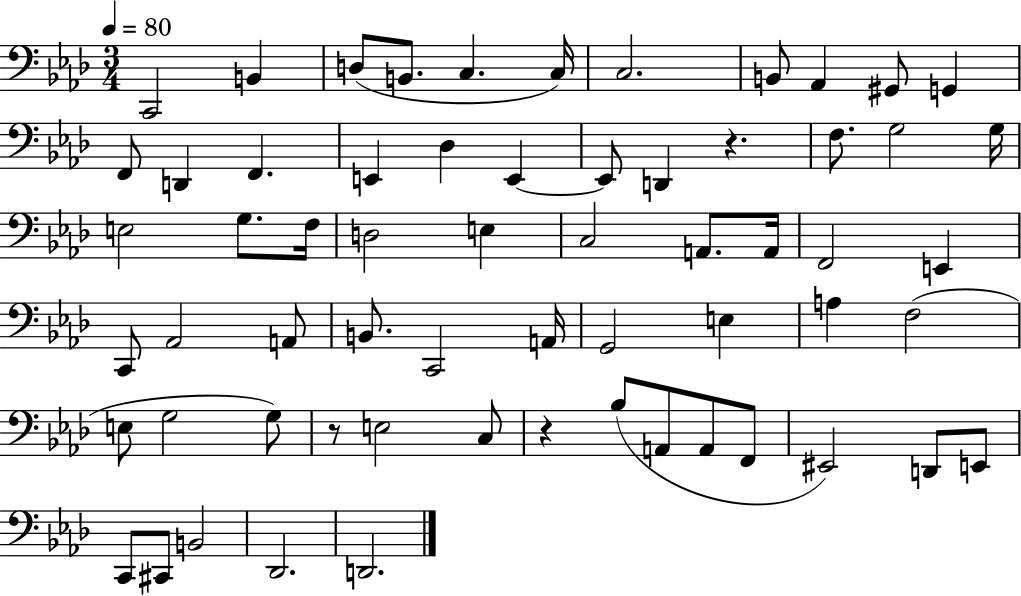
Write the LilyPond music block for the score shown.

{
  \clef bass
  \numericTimeSignature
  \time 3/4
  \key aes \major
  \tempo 4 = 80
  c,2 b,4 | d8( b,8. c4. c16) | c2. | b,8 aes,4 gis,8 g,4 | \break f,8 d,4 f,4. | e,4 des4 e,4~ | e,8 d,4 r4. | f8. g2 g16 | \break e2 g8. f16 | d2 e4 | c2 a,8. a,16 | f,2 e,4 | \break c,8 aes,2 a,8 | b,8. c,2 a,16 | g,2 e4 | a4 f2( | \break e8 g2 g8) | r8 e2 c8 | r4 bes8( a,8 a,8 f,8 | eis,2) d,8 e,8 | \break c,8 cis,8 b,2 | des,2. | d,2. | \bar "|."
}